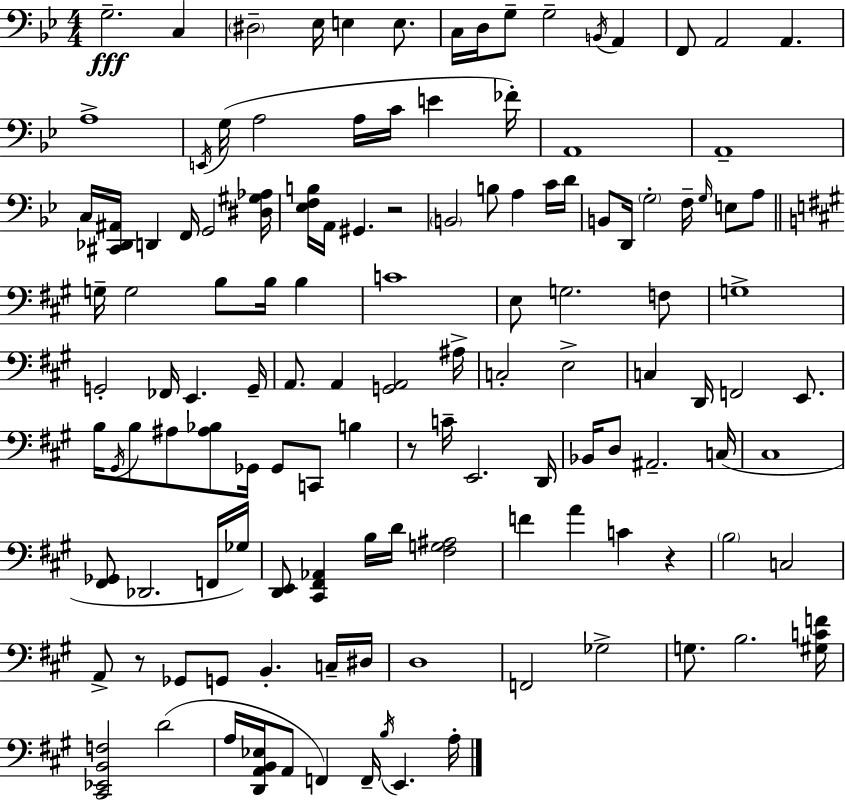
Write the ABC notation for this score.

X:1
T:
M:4/4
L:1/8
K:Bb clef=bass
!fff!!tenuto!G,6 C,2 | !tenuto!^D,4 E,/2 =E,2 =E,3/2 | C,/2 D,/2 !tenuto!G, !tenuto!G,4 {/=B,,/2} A,,2 | F,, A,,4 A,,3 |
!accent!A,8 | {/=E,,/2} (G,/2 A,4 A,/2 C/2 =E2 ._F/2) | A,,8 | !tenuto!A,,8 |
C,/2 [^C,,_D,,^A,,]/2 =D,,2 F,,/2 G,,4 [^D,^G,_A,]/2 | [E,F,=B,]/2 A,,/2 ^G,,3 z4 | =B,,4 =B, A,2 C/2 D/2 | =B,, D,,/2 .G,4 !tenuto!F,/2 {G,/2} =E, A, ||
K:A clef=bass
!tenuto!=G,/2 =G,4 B, B,/2 B,2 | =C8 | E, =G,6 =F, | !accent!=G,8 |
.=G,,4 _F,,/2 E,,3 !tenuto!=G,,/2 | A,,3/2 A,,2 [=G,,A,,]4 !accent!^A,/2 | .=C,4 !accent!E,4 | =C,2 D,,/2 =F,,4 E,,3/2 |
B,/2 {/G,,/2} B, ^A, [^A,_B,] _G,,/2 _G,, =C,, =B,2 | z !tenuto!=C/2 E,,6 D,,/2 | _B,,/2 D, !tenuto!^A,,6 (=C,/2 | C,8 |
[F,,_G,,] _D,,6 =F,,/2 _G,/2) | [D,,E,,] [C,,F,,_A,,]2 B,/2 D/2 [F,=G,^A,]4 | =F2 A2 =C2 z2 | B,4 =C,4 |
!accent!A,, z _G,, =G,, .B,,3 !tenuto!=C,/2 ^D,/2 | D,8 | =F,,4 !accent!_G,4 | =G,3/2 B,6 [^G,=C=F]/2 |
[C,,_E,,B,,=F,]4 (D4 | A,/2 [D,,A,,B,,_E,]/2 A,, =F,,2) !tenuto!=F,,/2 {/B,/2} =E,,3 .A,/2 |]